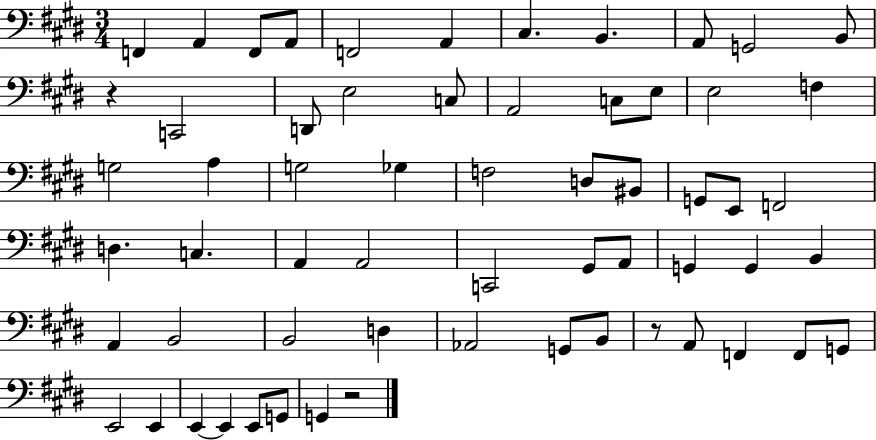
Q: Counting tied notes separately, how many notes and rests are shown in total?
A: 61